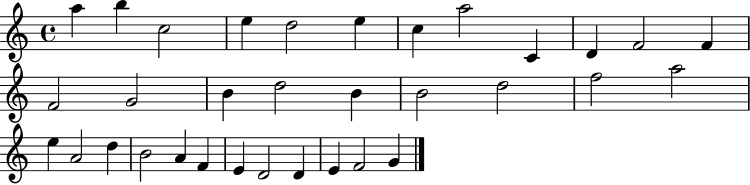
{
  \clef treble
  \time 4/4
  \defaultTimeSignature
  \key c \major
  a''4 b''4 c''2 | e''4 d''2 e''4 | c''4 a''2 c'4 | d'4 f'2 f'4 | \break f'2 g'2 | b'4 d''2 b'4 | b'2 d''2 | f''2 a''2 | \break e''4 a'2 d''4 | b'2 a'4 f'4 | e'4 d'2 d'4 | e'4 f'2 g'4 | \break \bar "|."
}